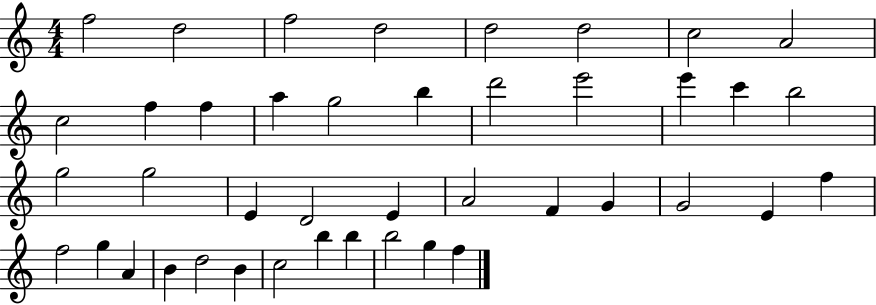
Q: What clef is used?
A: treble